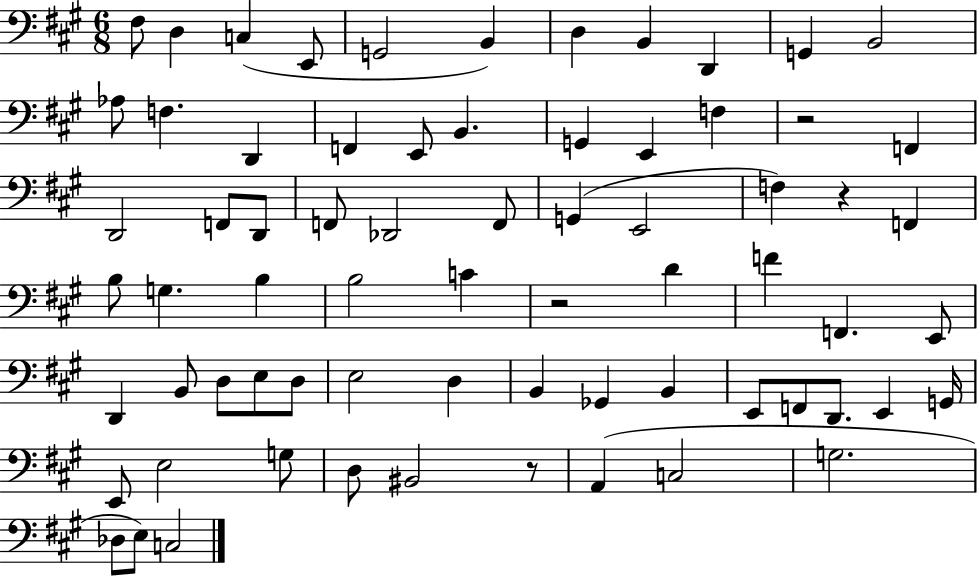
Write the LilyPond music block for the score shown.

{
  \clef bass
  \numericTimeSignature
  \time 6/8
  \key a \major
  fis8 d4 c4( e,8 | g,2 b,4) | d4 b,4 d,4 | g,4 b,2 | \break aes8 f4. d,4 | f,4 e,8 b,4. | g,4 e,4 f4 | r2 f,4 | \break d,2 f,8 d,8 | f,8 des,2 f,8 | g,4( e,2 | f4) r4 f,4 | \break b8 g4. b4 | b2 c'4 | r2 d'4 | f'4 f,4. e,8 | \break d,4 b,8 d8 e8 d8 | e2 d4 | b,4 ges,4 b,4 | e,8 f,8 d,8. e,4 g,16 | \break e,8 e2 g8 | d8 bis,2 r8 | a,4( c2 | g2. | \break des8 e8) c2 | \bar "|."
}